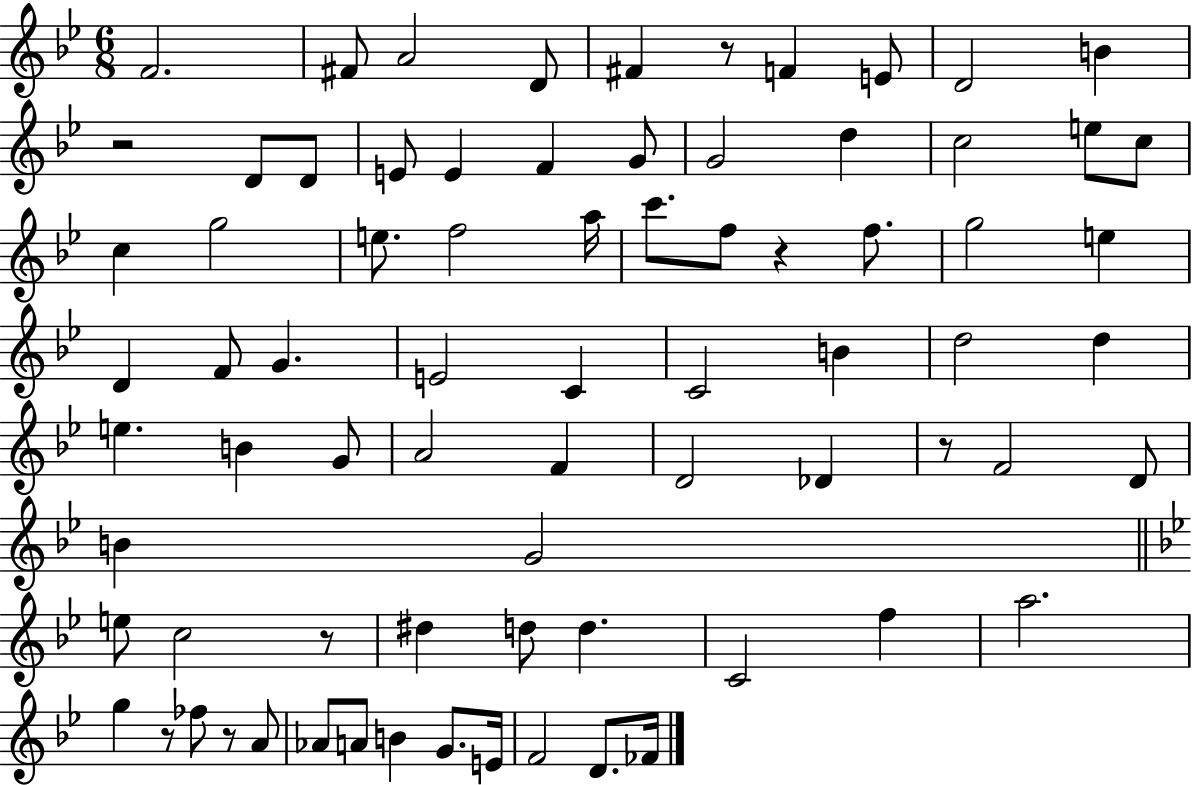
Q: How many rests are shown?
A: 7